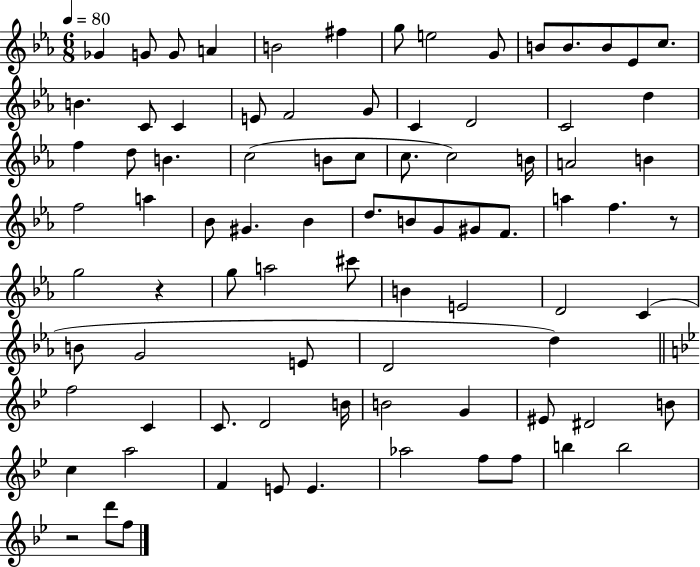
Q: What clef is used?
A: treble